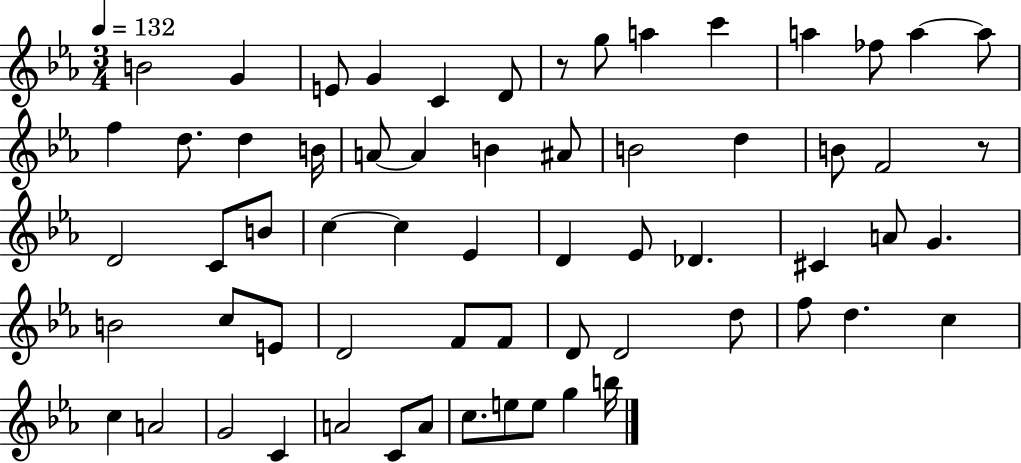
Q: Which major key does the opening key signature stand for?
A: Eb major